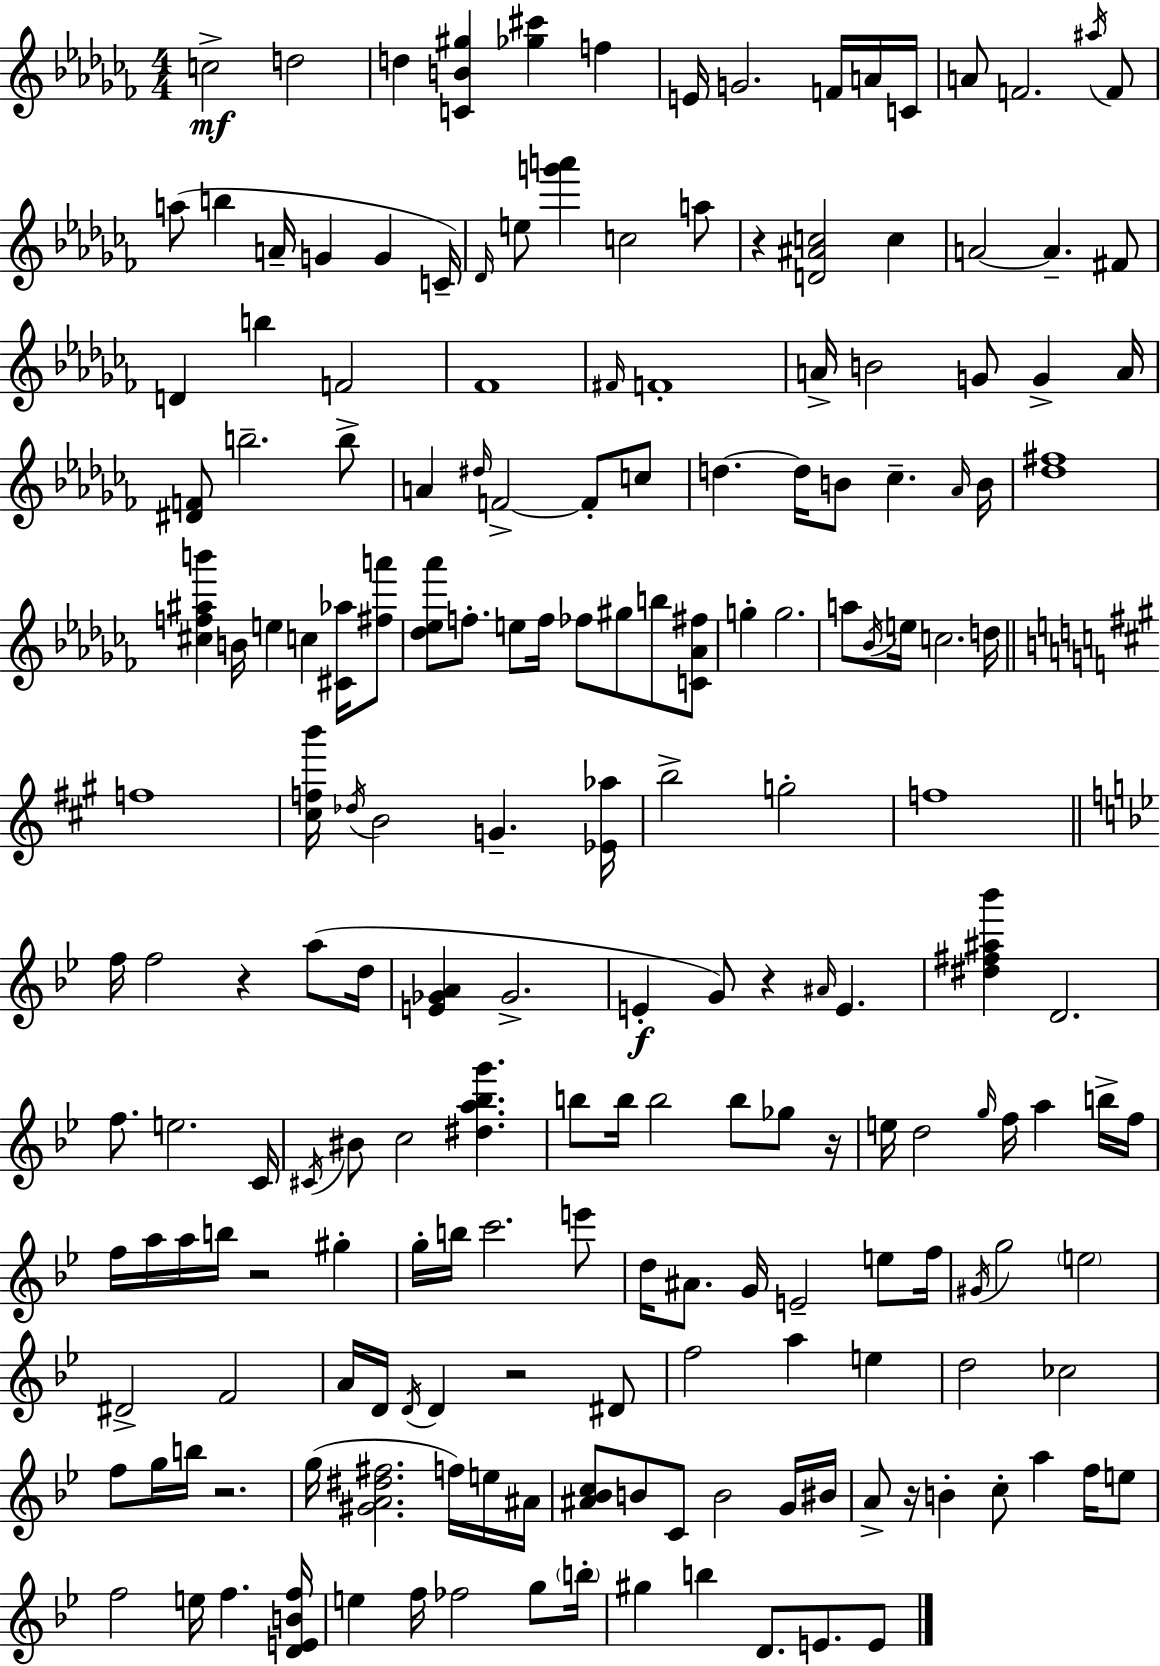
X:1
T:
M:4/4
L:1/8
K:Abm
!mf!!accent!=c4 =d4 | =d2 [=C=B^g]2 [_g^c']2 =f2 | =E/2 =G6 =F/2 =A/2 =C/2 | =A =F6 {/^a/2} =F |
(=a =b2 !tenuto!=A/2 =G2 =G2 !tenuto!=C/2) | {D/2} =e [=g'=a']2 =c4 =a | z2 [=D^A=c]4 =c2 | =A4- !tenuto!=A3 ^F |
=D2 =b2 =F4 | F8 | {^F/2} .=F8 | !accent!=A/2 =B4 =G !accent!=G2 =A/2 |
[^D=F] !tenuto!=b6 !accent!=b | =A2 {^d/2} !accent!=F4- .=F =c | =d3- =d/2 =B !tenuto!c3 {A/2} =B/2 | [d^f]8 |
[^c=f^a=b']2 =B/2 =e2 =c2 [^C_a]/2 [^f=a'] | [dea'] .=f3/2 =e =f/2 _f ^g =b [=CA^f] | .=g2 =g6 | =a {/B/2} =e/2 =c6 =d/2 ||
K:A
=f8 | [c=fb']/2 {/_d/2} B4 !tenuto!=G3 [_E_a]/2 | !accent!b4 .=g4 | =f8 ||
K:Bb
f/2 f4 z2 (a d/2 | [=E_GA]2 !accent!_G6 | !f!.=E2 G) z2 {^A/2} =E3 | [^d^f^ab']2 =D6 |
f3/2 =e6 C/2 | {/^C/2} ^B =c4 [^da_bg']3 | =b =b/2 =b4 =b _g z/2 | =e/2 d4 {g/2} f/2 a2 !accent!=b/2 f/2 |
f/2 a/2 a/2 =b/2 z4 .^g2 | .g/2 =b/2 c'6 =e' | d/2 ^A3/2 G/2 !tenuto!=E4 =e f/2 | {/^G/2} =g4 =e4 |
!accent!^D4 F4 | A/2 D/2 {/D/2} D2 z4 ^D | f4 a2 =e2 | d4 _c4 |
f g/2 =b/2 z6 | (g/2 [^GA^d^f]6 =f/2) =e/2 ^A/2 | [^ABc] =B C =B4 G/2 ^B/2 | !accent!A z/2 .=B2 .c a2 f/2 =e |
f4 =e/2 f3 [D=E=Bf]/2 | =e2 f/2 _f4 g .=b/2 | ^g2 =b2 D3/2 =E3/2 =E |]